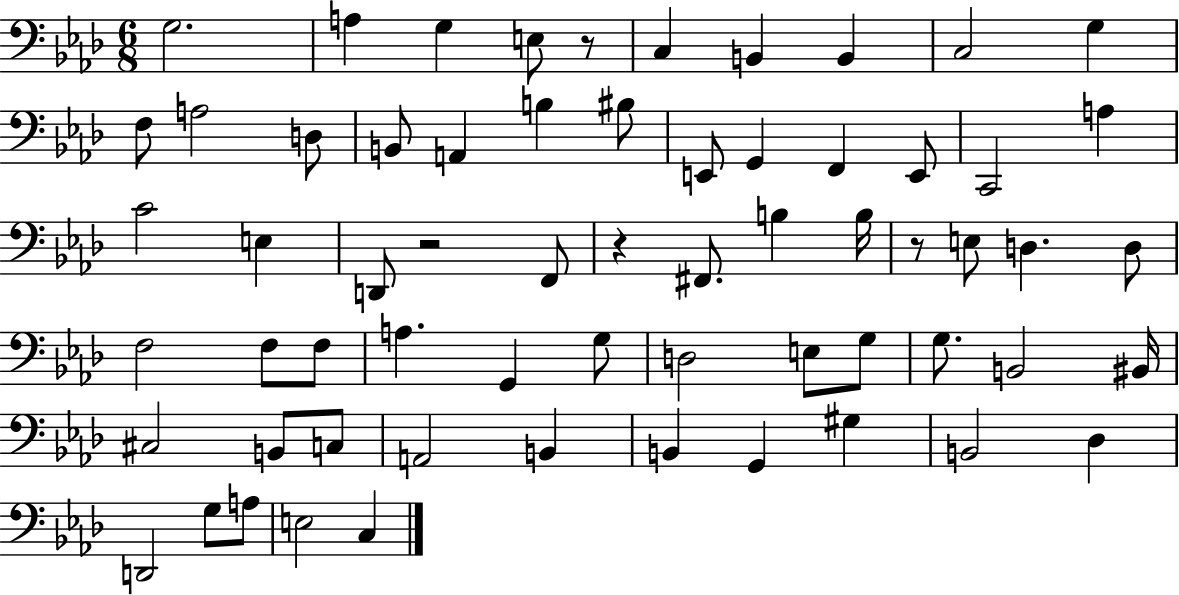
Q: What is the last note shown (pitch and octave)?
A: C3